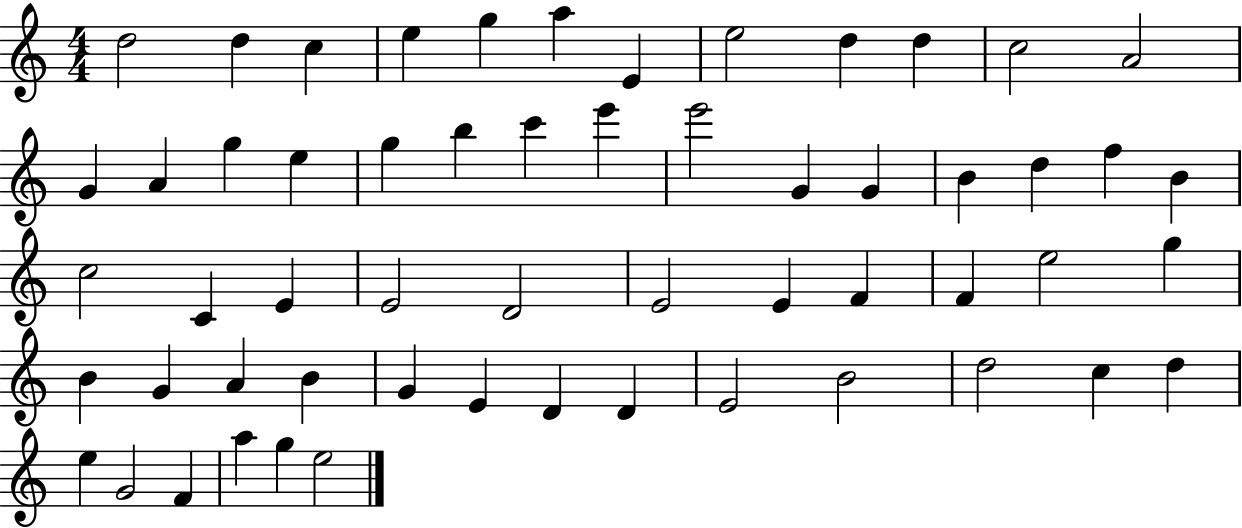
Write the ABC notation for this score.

X:1
T:
M:4/4
L:1/8
K:C
d4 d2 c2 | e2 g2 a2 E2 | e4 d2 d2 | c4 A4 |
G2 A2 g2 e2 | g2 b2 c'2 e'2 | e'4 G2 G2 | B2 d2 f2 B2 |
c4 C2 E2 | E4 D4 | E4 E2 F2 | F2 e4 g2 |
B2 G2 A2 B2 | G2 E2 D2 D2 | E4 B4 | d4 c2 d2 |
e2 G4 F2 | a2 g2 e4 |]